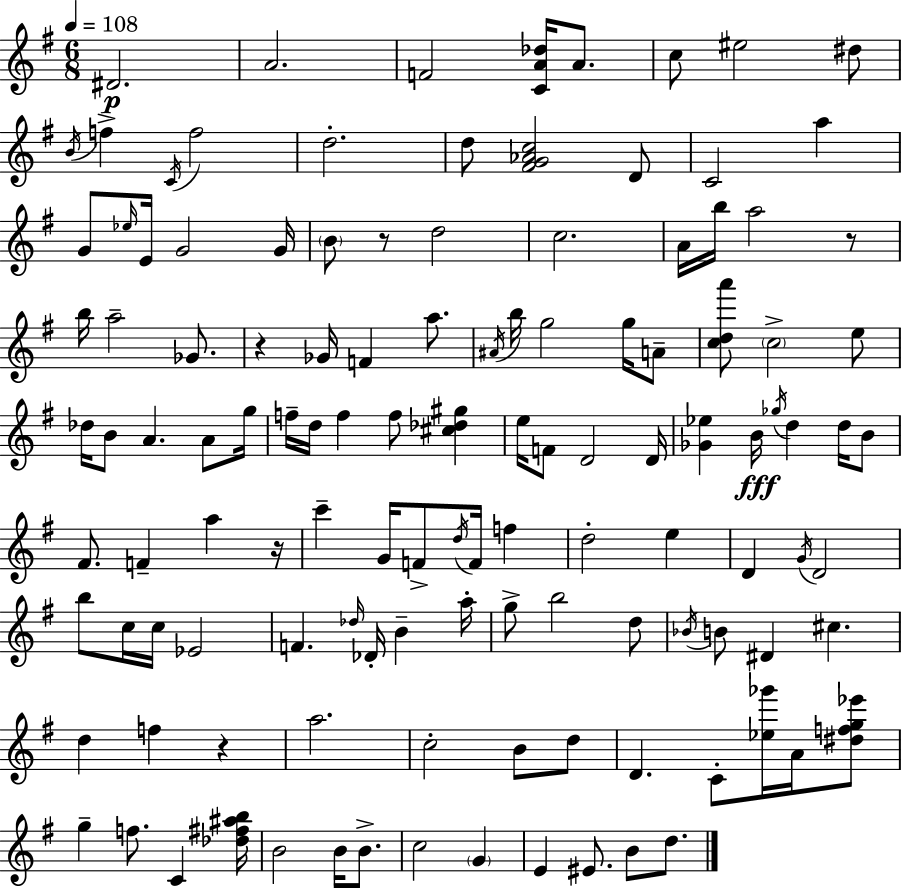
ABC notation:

X:1
T:
M:6/8
L:1/8
Q:1/4=108
K:G
!p!^D6 | A6 | =F4 [CA_d]/2 A3/2 | c ^e4 ^d |
{/B/2} !accent!=f2 {/C/2} =f4 | .d6 | d [FG_Ac]4 D | C4 a2 |
G {_e/2} =E/2 G4 G/2 | B z d4 | c6 | A/2 b/2 a4 z |
b/2 !tenuto!a4 _G3/2 | z2 _G/2 =F2 a3/2 | {/^A/2} b/2 g4 g/2 !tenuto!=A | [cda'] !accent!c4 e |
_d/2 B A3 A g/2 | !tenuto!=f/2 d/2 =f2 =f [^c_d^g]2 | e/2 =F D4 D/2 | [_G_e]2 !fff!B/2 {/_g/2} d2 d/2 B |
F3/2 !tenuto!=F2 a2 z/2 | !tenuto!c'2 G/2 !accent!=F {/d/2} =F/2 =f2 | .d4 e2 | D2 {/G/2} D4 |
b c/2 c/2 _E4 | =F3 {_d/2} ._D/2 !tenuto!B2 .a/2 | !accent!g b4 d | {/_B/2} =B ^D2 ^c3 |
d2 =f2 z2 | a6 | .c4 B d | D3 .C [_e_g']/2 A/2 [^d=f=g_e'] |
!tenuto!g2 =f3/2 C2 [_d^f^ab]/2 | B4 B/2 !accent!B3/2 | c4 G2 | E2 ^E3/2 B d3/2 |]